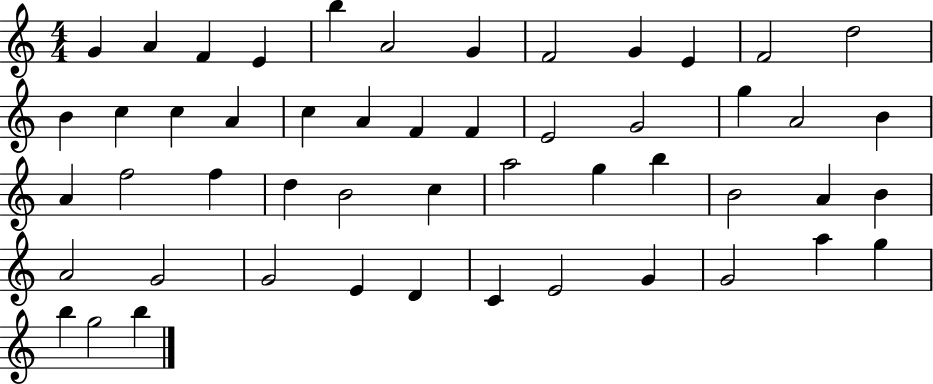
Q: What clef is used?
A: treble